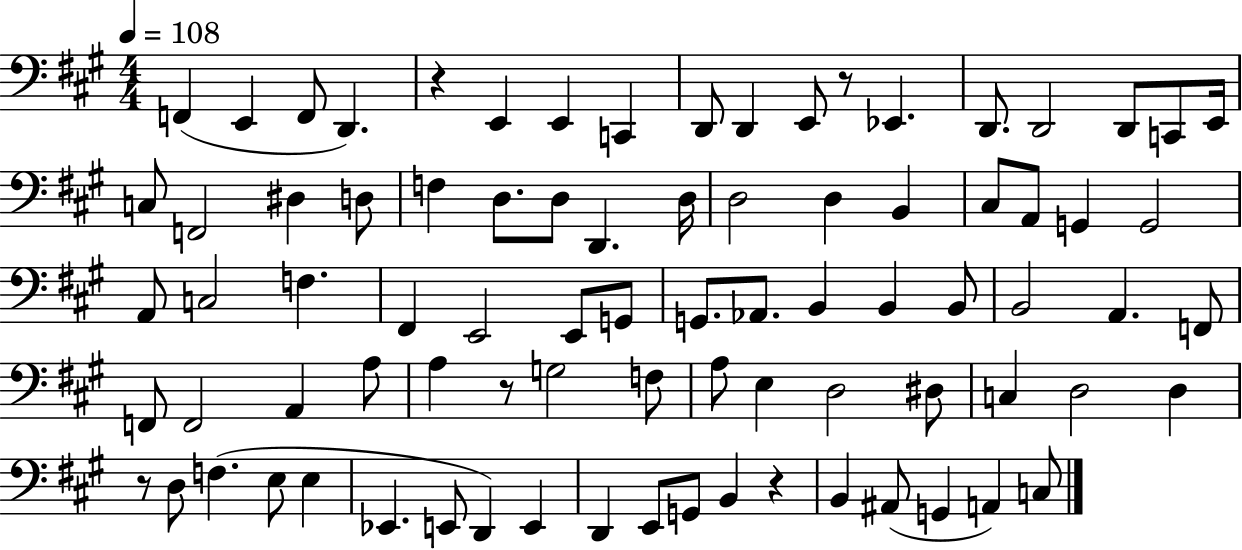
{
  \clef bass
  \numericTimeSignature
  \time 4/4
  \key a \major
  \tempo 4 = 108
  f,4( e,4 f,8 d,4.) | r4 e,4 e,4 c,4 | d,8 d,4 e,8 r8 ees,4. | d,8. d,2 d,8 c,8 e,16 | \break c8 f,2 dis4 d8 | f4 d8. d8 d,4. d16 | d2 d4 b,4 | cis8 a,8 g,4 g,2 | \break a,8 c2 f4. | fis,4 e,2 e,8 g,8 | g,8. aes,8. b,4 b,4 b,8 | b,2 a,4. f,8 | \break f,8 f,2 a,4 a8 | a4 r8 g2 f8 | a8 e4 d2 dis8 | c4 d2 d4 | \break r8 d8 f4.( e8 e4 | ees,4. e,8 d,4) e,4 | d,4 e,8 g,8 b,4 r4 | b,4 ais,8( g,4 a,4) c8 | \break \bar "|."
}